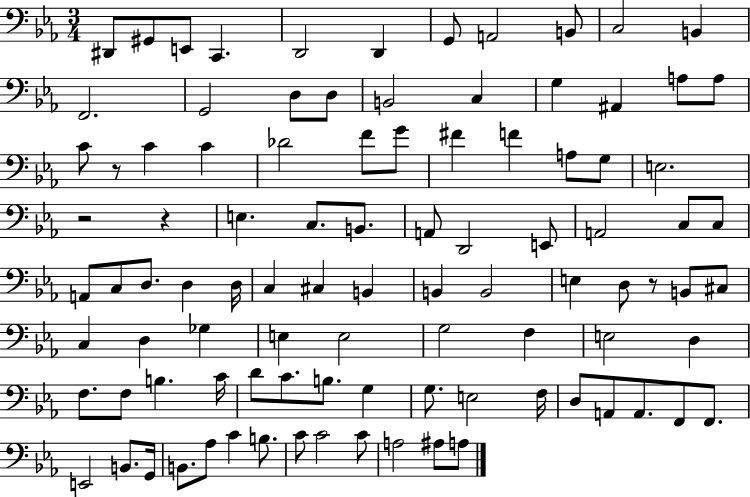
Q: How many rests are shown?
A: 4